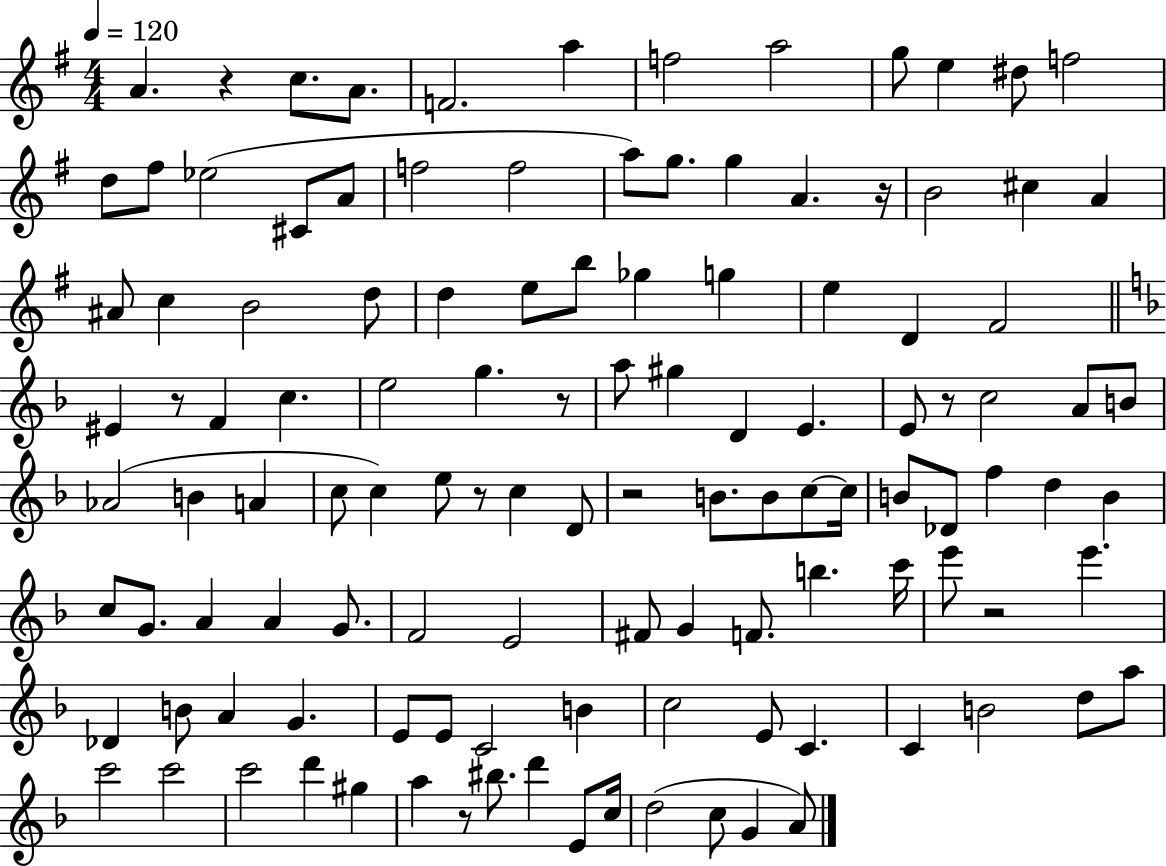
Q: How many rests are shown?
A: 9